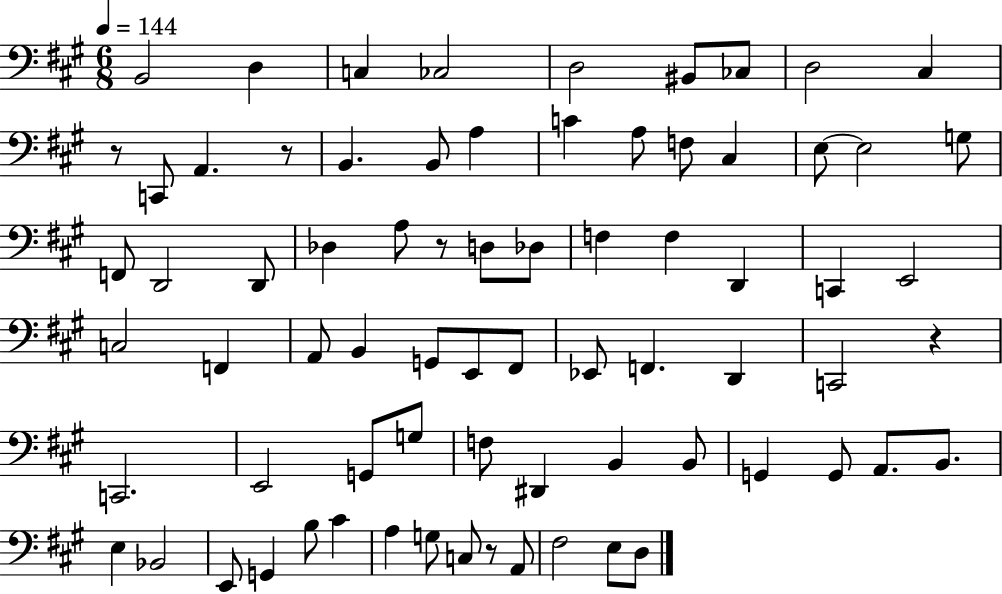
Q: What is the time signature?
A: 6/8